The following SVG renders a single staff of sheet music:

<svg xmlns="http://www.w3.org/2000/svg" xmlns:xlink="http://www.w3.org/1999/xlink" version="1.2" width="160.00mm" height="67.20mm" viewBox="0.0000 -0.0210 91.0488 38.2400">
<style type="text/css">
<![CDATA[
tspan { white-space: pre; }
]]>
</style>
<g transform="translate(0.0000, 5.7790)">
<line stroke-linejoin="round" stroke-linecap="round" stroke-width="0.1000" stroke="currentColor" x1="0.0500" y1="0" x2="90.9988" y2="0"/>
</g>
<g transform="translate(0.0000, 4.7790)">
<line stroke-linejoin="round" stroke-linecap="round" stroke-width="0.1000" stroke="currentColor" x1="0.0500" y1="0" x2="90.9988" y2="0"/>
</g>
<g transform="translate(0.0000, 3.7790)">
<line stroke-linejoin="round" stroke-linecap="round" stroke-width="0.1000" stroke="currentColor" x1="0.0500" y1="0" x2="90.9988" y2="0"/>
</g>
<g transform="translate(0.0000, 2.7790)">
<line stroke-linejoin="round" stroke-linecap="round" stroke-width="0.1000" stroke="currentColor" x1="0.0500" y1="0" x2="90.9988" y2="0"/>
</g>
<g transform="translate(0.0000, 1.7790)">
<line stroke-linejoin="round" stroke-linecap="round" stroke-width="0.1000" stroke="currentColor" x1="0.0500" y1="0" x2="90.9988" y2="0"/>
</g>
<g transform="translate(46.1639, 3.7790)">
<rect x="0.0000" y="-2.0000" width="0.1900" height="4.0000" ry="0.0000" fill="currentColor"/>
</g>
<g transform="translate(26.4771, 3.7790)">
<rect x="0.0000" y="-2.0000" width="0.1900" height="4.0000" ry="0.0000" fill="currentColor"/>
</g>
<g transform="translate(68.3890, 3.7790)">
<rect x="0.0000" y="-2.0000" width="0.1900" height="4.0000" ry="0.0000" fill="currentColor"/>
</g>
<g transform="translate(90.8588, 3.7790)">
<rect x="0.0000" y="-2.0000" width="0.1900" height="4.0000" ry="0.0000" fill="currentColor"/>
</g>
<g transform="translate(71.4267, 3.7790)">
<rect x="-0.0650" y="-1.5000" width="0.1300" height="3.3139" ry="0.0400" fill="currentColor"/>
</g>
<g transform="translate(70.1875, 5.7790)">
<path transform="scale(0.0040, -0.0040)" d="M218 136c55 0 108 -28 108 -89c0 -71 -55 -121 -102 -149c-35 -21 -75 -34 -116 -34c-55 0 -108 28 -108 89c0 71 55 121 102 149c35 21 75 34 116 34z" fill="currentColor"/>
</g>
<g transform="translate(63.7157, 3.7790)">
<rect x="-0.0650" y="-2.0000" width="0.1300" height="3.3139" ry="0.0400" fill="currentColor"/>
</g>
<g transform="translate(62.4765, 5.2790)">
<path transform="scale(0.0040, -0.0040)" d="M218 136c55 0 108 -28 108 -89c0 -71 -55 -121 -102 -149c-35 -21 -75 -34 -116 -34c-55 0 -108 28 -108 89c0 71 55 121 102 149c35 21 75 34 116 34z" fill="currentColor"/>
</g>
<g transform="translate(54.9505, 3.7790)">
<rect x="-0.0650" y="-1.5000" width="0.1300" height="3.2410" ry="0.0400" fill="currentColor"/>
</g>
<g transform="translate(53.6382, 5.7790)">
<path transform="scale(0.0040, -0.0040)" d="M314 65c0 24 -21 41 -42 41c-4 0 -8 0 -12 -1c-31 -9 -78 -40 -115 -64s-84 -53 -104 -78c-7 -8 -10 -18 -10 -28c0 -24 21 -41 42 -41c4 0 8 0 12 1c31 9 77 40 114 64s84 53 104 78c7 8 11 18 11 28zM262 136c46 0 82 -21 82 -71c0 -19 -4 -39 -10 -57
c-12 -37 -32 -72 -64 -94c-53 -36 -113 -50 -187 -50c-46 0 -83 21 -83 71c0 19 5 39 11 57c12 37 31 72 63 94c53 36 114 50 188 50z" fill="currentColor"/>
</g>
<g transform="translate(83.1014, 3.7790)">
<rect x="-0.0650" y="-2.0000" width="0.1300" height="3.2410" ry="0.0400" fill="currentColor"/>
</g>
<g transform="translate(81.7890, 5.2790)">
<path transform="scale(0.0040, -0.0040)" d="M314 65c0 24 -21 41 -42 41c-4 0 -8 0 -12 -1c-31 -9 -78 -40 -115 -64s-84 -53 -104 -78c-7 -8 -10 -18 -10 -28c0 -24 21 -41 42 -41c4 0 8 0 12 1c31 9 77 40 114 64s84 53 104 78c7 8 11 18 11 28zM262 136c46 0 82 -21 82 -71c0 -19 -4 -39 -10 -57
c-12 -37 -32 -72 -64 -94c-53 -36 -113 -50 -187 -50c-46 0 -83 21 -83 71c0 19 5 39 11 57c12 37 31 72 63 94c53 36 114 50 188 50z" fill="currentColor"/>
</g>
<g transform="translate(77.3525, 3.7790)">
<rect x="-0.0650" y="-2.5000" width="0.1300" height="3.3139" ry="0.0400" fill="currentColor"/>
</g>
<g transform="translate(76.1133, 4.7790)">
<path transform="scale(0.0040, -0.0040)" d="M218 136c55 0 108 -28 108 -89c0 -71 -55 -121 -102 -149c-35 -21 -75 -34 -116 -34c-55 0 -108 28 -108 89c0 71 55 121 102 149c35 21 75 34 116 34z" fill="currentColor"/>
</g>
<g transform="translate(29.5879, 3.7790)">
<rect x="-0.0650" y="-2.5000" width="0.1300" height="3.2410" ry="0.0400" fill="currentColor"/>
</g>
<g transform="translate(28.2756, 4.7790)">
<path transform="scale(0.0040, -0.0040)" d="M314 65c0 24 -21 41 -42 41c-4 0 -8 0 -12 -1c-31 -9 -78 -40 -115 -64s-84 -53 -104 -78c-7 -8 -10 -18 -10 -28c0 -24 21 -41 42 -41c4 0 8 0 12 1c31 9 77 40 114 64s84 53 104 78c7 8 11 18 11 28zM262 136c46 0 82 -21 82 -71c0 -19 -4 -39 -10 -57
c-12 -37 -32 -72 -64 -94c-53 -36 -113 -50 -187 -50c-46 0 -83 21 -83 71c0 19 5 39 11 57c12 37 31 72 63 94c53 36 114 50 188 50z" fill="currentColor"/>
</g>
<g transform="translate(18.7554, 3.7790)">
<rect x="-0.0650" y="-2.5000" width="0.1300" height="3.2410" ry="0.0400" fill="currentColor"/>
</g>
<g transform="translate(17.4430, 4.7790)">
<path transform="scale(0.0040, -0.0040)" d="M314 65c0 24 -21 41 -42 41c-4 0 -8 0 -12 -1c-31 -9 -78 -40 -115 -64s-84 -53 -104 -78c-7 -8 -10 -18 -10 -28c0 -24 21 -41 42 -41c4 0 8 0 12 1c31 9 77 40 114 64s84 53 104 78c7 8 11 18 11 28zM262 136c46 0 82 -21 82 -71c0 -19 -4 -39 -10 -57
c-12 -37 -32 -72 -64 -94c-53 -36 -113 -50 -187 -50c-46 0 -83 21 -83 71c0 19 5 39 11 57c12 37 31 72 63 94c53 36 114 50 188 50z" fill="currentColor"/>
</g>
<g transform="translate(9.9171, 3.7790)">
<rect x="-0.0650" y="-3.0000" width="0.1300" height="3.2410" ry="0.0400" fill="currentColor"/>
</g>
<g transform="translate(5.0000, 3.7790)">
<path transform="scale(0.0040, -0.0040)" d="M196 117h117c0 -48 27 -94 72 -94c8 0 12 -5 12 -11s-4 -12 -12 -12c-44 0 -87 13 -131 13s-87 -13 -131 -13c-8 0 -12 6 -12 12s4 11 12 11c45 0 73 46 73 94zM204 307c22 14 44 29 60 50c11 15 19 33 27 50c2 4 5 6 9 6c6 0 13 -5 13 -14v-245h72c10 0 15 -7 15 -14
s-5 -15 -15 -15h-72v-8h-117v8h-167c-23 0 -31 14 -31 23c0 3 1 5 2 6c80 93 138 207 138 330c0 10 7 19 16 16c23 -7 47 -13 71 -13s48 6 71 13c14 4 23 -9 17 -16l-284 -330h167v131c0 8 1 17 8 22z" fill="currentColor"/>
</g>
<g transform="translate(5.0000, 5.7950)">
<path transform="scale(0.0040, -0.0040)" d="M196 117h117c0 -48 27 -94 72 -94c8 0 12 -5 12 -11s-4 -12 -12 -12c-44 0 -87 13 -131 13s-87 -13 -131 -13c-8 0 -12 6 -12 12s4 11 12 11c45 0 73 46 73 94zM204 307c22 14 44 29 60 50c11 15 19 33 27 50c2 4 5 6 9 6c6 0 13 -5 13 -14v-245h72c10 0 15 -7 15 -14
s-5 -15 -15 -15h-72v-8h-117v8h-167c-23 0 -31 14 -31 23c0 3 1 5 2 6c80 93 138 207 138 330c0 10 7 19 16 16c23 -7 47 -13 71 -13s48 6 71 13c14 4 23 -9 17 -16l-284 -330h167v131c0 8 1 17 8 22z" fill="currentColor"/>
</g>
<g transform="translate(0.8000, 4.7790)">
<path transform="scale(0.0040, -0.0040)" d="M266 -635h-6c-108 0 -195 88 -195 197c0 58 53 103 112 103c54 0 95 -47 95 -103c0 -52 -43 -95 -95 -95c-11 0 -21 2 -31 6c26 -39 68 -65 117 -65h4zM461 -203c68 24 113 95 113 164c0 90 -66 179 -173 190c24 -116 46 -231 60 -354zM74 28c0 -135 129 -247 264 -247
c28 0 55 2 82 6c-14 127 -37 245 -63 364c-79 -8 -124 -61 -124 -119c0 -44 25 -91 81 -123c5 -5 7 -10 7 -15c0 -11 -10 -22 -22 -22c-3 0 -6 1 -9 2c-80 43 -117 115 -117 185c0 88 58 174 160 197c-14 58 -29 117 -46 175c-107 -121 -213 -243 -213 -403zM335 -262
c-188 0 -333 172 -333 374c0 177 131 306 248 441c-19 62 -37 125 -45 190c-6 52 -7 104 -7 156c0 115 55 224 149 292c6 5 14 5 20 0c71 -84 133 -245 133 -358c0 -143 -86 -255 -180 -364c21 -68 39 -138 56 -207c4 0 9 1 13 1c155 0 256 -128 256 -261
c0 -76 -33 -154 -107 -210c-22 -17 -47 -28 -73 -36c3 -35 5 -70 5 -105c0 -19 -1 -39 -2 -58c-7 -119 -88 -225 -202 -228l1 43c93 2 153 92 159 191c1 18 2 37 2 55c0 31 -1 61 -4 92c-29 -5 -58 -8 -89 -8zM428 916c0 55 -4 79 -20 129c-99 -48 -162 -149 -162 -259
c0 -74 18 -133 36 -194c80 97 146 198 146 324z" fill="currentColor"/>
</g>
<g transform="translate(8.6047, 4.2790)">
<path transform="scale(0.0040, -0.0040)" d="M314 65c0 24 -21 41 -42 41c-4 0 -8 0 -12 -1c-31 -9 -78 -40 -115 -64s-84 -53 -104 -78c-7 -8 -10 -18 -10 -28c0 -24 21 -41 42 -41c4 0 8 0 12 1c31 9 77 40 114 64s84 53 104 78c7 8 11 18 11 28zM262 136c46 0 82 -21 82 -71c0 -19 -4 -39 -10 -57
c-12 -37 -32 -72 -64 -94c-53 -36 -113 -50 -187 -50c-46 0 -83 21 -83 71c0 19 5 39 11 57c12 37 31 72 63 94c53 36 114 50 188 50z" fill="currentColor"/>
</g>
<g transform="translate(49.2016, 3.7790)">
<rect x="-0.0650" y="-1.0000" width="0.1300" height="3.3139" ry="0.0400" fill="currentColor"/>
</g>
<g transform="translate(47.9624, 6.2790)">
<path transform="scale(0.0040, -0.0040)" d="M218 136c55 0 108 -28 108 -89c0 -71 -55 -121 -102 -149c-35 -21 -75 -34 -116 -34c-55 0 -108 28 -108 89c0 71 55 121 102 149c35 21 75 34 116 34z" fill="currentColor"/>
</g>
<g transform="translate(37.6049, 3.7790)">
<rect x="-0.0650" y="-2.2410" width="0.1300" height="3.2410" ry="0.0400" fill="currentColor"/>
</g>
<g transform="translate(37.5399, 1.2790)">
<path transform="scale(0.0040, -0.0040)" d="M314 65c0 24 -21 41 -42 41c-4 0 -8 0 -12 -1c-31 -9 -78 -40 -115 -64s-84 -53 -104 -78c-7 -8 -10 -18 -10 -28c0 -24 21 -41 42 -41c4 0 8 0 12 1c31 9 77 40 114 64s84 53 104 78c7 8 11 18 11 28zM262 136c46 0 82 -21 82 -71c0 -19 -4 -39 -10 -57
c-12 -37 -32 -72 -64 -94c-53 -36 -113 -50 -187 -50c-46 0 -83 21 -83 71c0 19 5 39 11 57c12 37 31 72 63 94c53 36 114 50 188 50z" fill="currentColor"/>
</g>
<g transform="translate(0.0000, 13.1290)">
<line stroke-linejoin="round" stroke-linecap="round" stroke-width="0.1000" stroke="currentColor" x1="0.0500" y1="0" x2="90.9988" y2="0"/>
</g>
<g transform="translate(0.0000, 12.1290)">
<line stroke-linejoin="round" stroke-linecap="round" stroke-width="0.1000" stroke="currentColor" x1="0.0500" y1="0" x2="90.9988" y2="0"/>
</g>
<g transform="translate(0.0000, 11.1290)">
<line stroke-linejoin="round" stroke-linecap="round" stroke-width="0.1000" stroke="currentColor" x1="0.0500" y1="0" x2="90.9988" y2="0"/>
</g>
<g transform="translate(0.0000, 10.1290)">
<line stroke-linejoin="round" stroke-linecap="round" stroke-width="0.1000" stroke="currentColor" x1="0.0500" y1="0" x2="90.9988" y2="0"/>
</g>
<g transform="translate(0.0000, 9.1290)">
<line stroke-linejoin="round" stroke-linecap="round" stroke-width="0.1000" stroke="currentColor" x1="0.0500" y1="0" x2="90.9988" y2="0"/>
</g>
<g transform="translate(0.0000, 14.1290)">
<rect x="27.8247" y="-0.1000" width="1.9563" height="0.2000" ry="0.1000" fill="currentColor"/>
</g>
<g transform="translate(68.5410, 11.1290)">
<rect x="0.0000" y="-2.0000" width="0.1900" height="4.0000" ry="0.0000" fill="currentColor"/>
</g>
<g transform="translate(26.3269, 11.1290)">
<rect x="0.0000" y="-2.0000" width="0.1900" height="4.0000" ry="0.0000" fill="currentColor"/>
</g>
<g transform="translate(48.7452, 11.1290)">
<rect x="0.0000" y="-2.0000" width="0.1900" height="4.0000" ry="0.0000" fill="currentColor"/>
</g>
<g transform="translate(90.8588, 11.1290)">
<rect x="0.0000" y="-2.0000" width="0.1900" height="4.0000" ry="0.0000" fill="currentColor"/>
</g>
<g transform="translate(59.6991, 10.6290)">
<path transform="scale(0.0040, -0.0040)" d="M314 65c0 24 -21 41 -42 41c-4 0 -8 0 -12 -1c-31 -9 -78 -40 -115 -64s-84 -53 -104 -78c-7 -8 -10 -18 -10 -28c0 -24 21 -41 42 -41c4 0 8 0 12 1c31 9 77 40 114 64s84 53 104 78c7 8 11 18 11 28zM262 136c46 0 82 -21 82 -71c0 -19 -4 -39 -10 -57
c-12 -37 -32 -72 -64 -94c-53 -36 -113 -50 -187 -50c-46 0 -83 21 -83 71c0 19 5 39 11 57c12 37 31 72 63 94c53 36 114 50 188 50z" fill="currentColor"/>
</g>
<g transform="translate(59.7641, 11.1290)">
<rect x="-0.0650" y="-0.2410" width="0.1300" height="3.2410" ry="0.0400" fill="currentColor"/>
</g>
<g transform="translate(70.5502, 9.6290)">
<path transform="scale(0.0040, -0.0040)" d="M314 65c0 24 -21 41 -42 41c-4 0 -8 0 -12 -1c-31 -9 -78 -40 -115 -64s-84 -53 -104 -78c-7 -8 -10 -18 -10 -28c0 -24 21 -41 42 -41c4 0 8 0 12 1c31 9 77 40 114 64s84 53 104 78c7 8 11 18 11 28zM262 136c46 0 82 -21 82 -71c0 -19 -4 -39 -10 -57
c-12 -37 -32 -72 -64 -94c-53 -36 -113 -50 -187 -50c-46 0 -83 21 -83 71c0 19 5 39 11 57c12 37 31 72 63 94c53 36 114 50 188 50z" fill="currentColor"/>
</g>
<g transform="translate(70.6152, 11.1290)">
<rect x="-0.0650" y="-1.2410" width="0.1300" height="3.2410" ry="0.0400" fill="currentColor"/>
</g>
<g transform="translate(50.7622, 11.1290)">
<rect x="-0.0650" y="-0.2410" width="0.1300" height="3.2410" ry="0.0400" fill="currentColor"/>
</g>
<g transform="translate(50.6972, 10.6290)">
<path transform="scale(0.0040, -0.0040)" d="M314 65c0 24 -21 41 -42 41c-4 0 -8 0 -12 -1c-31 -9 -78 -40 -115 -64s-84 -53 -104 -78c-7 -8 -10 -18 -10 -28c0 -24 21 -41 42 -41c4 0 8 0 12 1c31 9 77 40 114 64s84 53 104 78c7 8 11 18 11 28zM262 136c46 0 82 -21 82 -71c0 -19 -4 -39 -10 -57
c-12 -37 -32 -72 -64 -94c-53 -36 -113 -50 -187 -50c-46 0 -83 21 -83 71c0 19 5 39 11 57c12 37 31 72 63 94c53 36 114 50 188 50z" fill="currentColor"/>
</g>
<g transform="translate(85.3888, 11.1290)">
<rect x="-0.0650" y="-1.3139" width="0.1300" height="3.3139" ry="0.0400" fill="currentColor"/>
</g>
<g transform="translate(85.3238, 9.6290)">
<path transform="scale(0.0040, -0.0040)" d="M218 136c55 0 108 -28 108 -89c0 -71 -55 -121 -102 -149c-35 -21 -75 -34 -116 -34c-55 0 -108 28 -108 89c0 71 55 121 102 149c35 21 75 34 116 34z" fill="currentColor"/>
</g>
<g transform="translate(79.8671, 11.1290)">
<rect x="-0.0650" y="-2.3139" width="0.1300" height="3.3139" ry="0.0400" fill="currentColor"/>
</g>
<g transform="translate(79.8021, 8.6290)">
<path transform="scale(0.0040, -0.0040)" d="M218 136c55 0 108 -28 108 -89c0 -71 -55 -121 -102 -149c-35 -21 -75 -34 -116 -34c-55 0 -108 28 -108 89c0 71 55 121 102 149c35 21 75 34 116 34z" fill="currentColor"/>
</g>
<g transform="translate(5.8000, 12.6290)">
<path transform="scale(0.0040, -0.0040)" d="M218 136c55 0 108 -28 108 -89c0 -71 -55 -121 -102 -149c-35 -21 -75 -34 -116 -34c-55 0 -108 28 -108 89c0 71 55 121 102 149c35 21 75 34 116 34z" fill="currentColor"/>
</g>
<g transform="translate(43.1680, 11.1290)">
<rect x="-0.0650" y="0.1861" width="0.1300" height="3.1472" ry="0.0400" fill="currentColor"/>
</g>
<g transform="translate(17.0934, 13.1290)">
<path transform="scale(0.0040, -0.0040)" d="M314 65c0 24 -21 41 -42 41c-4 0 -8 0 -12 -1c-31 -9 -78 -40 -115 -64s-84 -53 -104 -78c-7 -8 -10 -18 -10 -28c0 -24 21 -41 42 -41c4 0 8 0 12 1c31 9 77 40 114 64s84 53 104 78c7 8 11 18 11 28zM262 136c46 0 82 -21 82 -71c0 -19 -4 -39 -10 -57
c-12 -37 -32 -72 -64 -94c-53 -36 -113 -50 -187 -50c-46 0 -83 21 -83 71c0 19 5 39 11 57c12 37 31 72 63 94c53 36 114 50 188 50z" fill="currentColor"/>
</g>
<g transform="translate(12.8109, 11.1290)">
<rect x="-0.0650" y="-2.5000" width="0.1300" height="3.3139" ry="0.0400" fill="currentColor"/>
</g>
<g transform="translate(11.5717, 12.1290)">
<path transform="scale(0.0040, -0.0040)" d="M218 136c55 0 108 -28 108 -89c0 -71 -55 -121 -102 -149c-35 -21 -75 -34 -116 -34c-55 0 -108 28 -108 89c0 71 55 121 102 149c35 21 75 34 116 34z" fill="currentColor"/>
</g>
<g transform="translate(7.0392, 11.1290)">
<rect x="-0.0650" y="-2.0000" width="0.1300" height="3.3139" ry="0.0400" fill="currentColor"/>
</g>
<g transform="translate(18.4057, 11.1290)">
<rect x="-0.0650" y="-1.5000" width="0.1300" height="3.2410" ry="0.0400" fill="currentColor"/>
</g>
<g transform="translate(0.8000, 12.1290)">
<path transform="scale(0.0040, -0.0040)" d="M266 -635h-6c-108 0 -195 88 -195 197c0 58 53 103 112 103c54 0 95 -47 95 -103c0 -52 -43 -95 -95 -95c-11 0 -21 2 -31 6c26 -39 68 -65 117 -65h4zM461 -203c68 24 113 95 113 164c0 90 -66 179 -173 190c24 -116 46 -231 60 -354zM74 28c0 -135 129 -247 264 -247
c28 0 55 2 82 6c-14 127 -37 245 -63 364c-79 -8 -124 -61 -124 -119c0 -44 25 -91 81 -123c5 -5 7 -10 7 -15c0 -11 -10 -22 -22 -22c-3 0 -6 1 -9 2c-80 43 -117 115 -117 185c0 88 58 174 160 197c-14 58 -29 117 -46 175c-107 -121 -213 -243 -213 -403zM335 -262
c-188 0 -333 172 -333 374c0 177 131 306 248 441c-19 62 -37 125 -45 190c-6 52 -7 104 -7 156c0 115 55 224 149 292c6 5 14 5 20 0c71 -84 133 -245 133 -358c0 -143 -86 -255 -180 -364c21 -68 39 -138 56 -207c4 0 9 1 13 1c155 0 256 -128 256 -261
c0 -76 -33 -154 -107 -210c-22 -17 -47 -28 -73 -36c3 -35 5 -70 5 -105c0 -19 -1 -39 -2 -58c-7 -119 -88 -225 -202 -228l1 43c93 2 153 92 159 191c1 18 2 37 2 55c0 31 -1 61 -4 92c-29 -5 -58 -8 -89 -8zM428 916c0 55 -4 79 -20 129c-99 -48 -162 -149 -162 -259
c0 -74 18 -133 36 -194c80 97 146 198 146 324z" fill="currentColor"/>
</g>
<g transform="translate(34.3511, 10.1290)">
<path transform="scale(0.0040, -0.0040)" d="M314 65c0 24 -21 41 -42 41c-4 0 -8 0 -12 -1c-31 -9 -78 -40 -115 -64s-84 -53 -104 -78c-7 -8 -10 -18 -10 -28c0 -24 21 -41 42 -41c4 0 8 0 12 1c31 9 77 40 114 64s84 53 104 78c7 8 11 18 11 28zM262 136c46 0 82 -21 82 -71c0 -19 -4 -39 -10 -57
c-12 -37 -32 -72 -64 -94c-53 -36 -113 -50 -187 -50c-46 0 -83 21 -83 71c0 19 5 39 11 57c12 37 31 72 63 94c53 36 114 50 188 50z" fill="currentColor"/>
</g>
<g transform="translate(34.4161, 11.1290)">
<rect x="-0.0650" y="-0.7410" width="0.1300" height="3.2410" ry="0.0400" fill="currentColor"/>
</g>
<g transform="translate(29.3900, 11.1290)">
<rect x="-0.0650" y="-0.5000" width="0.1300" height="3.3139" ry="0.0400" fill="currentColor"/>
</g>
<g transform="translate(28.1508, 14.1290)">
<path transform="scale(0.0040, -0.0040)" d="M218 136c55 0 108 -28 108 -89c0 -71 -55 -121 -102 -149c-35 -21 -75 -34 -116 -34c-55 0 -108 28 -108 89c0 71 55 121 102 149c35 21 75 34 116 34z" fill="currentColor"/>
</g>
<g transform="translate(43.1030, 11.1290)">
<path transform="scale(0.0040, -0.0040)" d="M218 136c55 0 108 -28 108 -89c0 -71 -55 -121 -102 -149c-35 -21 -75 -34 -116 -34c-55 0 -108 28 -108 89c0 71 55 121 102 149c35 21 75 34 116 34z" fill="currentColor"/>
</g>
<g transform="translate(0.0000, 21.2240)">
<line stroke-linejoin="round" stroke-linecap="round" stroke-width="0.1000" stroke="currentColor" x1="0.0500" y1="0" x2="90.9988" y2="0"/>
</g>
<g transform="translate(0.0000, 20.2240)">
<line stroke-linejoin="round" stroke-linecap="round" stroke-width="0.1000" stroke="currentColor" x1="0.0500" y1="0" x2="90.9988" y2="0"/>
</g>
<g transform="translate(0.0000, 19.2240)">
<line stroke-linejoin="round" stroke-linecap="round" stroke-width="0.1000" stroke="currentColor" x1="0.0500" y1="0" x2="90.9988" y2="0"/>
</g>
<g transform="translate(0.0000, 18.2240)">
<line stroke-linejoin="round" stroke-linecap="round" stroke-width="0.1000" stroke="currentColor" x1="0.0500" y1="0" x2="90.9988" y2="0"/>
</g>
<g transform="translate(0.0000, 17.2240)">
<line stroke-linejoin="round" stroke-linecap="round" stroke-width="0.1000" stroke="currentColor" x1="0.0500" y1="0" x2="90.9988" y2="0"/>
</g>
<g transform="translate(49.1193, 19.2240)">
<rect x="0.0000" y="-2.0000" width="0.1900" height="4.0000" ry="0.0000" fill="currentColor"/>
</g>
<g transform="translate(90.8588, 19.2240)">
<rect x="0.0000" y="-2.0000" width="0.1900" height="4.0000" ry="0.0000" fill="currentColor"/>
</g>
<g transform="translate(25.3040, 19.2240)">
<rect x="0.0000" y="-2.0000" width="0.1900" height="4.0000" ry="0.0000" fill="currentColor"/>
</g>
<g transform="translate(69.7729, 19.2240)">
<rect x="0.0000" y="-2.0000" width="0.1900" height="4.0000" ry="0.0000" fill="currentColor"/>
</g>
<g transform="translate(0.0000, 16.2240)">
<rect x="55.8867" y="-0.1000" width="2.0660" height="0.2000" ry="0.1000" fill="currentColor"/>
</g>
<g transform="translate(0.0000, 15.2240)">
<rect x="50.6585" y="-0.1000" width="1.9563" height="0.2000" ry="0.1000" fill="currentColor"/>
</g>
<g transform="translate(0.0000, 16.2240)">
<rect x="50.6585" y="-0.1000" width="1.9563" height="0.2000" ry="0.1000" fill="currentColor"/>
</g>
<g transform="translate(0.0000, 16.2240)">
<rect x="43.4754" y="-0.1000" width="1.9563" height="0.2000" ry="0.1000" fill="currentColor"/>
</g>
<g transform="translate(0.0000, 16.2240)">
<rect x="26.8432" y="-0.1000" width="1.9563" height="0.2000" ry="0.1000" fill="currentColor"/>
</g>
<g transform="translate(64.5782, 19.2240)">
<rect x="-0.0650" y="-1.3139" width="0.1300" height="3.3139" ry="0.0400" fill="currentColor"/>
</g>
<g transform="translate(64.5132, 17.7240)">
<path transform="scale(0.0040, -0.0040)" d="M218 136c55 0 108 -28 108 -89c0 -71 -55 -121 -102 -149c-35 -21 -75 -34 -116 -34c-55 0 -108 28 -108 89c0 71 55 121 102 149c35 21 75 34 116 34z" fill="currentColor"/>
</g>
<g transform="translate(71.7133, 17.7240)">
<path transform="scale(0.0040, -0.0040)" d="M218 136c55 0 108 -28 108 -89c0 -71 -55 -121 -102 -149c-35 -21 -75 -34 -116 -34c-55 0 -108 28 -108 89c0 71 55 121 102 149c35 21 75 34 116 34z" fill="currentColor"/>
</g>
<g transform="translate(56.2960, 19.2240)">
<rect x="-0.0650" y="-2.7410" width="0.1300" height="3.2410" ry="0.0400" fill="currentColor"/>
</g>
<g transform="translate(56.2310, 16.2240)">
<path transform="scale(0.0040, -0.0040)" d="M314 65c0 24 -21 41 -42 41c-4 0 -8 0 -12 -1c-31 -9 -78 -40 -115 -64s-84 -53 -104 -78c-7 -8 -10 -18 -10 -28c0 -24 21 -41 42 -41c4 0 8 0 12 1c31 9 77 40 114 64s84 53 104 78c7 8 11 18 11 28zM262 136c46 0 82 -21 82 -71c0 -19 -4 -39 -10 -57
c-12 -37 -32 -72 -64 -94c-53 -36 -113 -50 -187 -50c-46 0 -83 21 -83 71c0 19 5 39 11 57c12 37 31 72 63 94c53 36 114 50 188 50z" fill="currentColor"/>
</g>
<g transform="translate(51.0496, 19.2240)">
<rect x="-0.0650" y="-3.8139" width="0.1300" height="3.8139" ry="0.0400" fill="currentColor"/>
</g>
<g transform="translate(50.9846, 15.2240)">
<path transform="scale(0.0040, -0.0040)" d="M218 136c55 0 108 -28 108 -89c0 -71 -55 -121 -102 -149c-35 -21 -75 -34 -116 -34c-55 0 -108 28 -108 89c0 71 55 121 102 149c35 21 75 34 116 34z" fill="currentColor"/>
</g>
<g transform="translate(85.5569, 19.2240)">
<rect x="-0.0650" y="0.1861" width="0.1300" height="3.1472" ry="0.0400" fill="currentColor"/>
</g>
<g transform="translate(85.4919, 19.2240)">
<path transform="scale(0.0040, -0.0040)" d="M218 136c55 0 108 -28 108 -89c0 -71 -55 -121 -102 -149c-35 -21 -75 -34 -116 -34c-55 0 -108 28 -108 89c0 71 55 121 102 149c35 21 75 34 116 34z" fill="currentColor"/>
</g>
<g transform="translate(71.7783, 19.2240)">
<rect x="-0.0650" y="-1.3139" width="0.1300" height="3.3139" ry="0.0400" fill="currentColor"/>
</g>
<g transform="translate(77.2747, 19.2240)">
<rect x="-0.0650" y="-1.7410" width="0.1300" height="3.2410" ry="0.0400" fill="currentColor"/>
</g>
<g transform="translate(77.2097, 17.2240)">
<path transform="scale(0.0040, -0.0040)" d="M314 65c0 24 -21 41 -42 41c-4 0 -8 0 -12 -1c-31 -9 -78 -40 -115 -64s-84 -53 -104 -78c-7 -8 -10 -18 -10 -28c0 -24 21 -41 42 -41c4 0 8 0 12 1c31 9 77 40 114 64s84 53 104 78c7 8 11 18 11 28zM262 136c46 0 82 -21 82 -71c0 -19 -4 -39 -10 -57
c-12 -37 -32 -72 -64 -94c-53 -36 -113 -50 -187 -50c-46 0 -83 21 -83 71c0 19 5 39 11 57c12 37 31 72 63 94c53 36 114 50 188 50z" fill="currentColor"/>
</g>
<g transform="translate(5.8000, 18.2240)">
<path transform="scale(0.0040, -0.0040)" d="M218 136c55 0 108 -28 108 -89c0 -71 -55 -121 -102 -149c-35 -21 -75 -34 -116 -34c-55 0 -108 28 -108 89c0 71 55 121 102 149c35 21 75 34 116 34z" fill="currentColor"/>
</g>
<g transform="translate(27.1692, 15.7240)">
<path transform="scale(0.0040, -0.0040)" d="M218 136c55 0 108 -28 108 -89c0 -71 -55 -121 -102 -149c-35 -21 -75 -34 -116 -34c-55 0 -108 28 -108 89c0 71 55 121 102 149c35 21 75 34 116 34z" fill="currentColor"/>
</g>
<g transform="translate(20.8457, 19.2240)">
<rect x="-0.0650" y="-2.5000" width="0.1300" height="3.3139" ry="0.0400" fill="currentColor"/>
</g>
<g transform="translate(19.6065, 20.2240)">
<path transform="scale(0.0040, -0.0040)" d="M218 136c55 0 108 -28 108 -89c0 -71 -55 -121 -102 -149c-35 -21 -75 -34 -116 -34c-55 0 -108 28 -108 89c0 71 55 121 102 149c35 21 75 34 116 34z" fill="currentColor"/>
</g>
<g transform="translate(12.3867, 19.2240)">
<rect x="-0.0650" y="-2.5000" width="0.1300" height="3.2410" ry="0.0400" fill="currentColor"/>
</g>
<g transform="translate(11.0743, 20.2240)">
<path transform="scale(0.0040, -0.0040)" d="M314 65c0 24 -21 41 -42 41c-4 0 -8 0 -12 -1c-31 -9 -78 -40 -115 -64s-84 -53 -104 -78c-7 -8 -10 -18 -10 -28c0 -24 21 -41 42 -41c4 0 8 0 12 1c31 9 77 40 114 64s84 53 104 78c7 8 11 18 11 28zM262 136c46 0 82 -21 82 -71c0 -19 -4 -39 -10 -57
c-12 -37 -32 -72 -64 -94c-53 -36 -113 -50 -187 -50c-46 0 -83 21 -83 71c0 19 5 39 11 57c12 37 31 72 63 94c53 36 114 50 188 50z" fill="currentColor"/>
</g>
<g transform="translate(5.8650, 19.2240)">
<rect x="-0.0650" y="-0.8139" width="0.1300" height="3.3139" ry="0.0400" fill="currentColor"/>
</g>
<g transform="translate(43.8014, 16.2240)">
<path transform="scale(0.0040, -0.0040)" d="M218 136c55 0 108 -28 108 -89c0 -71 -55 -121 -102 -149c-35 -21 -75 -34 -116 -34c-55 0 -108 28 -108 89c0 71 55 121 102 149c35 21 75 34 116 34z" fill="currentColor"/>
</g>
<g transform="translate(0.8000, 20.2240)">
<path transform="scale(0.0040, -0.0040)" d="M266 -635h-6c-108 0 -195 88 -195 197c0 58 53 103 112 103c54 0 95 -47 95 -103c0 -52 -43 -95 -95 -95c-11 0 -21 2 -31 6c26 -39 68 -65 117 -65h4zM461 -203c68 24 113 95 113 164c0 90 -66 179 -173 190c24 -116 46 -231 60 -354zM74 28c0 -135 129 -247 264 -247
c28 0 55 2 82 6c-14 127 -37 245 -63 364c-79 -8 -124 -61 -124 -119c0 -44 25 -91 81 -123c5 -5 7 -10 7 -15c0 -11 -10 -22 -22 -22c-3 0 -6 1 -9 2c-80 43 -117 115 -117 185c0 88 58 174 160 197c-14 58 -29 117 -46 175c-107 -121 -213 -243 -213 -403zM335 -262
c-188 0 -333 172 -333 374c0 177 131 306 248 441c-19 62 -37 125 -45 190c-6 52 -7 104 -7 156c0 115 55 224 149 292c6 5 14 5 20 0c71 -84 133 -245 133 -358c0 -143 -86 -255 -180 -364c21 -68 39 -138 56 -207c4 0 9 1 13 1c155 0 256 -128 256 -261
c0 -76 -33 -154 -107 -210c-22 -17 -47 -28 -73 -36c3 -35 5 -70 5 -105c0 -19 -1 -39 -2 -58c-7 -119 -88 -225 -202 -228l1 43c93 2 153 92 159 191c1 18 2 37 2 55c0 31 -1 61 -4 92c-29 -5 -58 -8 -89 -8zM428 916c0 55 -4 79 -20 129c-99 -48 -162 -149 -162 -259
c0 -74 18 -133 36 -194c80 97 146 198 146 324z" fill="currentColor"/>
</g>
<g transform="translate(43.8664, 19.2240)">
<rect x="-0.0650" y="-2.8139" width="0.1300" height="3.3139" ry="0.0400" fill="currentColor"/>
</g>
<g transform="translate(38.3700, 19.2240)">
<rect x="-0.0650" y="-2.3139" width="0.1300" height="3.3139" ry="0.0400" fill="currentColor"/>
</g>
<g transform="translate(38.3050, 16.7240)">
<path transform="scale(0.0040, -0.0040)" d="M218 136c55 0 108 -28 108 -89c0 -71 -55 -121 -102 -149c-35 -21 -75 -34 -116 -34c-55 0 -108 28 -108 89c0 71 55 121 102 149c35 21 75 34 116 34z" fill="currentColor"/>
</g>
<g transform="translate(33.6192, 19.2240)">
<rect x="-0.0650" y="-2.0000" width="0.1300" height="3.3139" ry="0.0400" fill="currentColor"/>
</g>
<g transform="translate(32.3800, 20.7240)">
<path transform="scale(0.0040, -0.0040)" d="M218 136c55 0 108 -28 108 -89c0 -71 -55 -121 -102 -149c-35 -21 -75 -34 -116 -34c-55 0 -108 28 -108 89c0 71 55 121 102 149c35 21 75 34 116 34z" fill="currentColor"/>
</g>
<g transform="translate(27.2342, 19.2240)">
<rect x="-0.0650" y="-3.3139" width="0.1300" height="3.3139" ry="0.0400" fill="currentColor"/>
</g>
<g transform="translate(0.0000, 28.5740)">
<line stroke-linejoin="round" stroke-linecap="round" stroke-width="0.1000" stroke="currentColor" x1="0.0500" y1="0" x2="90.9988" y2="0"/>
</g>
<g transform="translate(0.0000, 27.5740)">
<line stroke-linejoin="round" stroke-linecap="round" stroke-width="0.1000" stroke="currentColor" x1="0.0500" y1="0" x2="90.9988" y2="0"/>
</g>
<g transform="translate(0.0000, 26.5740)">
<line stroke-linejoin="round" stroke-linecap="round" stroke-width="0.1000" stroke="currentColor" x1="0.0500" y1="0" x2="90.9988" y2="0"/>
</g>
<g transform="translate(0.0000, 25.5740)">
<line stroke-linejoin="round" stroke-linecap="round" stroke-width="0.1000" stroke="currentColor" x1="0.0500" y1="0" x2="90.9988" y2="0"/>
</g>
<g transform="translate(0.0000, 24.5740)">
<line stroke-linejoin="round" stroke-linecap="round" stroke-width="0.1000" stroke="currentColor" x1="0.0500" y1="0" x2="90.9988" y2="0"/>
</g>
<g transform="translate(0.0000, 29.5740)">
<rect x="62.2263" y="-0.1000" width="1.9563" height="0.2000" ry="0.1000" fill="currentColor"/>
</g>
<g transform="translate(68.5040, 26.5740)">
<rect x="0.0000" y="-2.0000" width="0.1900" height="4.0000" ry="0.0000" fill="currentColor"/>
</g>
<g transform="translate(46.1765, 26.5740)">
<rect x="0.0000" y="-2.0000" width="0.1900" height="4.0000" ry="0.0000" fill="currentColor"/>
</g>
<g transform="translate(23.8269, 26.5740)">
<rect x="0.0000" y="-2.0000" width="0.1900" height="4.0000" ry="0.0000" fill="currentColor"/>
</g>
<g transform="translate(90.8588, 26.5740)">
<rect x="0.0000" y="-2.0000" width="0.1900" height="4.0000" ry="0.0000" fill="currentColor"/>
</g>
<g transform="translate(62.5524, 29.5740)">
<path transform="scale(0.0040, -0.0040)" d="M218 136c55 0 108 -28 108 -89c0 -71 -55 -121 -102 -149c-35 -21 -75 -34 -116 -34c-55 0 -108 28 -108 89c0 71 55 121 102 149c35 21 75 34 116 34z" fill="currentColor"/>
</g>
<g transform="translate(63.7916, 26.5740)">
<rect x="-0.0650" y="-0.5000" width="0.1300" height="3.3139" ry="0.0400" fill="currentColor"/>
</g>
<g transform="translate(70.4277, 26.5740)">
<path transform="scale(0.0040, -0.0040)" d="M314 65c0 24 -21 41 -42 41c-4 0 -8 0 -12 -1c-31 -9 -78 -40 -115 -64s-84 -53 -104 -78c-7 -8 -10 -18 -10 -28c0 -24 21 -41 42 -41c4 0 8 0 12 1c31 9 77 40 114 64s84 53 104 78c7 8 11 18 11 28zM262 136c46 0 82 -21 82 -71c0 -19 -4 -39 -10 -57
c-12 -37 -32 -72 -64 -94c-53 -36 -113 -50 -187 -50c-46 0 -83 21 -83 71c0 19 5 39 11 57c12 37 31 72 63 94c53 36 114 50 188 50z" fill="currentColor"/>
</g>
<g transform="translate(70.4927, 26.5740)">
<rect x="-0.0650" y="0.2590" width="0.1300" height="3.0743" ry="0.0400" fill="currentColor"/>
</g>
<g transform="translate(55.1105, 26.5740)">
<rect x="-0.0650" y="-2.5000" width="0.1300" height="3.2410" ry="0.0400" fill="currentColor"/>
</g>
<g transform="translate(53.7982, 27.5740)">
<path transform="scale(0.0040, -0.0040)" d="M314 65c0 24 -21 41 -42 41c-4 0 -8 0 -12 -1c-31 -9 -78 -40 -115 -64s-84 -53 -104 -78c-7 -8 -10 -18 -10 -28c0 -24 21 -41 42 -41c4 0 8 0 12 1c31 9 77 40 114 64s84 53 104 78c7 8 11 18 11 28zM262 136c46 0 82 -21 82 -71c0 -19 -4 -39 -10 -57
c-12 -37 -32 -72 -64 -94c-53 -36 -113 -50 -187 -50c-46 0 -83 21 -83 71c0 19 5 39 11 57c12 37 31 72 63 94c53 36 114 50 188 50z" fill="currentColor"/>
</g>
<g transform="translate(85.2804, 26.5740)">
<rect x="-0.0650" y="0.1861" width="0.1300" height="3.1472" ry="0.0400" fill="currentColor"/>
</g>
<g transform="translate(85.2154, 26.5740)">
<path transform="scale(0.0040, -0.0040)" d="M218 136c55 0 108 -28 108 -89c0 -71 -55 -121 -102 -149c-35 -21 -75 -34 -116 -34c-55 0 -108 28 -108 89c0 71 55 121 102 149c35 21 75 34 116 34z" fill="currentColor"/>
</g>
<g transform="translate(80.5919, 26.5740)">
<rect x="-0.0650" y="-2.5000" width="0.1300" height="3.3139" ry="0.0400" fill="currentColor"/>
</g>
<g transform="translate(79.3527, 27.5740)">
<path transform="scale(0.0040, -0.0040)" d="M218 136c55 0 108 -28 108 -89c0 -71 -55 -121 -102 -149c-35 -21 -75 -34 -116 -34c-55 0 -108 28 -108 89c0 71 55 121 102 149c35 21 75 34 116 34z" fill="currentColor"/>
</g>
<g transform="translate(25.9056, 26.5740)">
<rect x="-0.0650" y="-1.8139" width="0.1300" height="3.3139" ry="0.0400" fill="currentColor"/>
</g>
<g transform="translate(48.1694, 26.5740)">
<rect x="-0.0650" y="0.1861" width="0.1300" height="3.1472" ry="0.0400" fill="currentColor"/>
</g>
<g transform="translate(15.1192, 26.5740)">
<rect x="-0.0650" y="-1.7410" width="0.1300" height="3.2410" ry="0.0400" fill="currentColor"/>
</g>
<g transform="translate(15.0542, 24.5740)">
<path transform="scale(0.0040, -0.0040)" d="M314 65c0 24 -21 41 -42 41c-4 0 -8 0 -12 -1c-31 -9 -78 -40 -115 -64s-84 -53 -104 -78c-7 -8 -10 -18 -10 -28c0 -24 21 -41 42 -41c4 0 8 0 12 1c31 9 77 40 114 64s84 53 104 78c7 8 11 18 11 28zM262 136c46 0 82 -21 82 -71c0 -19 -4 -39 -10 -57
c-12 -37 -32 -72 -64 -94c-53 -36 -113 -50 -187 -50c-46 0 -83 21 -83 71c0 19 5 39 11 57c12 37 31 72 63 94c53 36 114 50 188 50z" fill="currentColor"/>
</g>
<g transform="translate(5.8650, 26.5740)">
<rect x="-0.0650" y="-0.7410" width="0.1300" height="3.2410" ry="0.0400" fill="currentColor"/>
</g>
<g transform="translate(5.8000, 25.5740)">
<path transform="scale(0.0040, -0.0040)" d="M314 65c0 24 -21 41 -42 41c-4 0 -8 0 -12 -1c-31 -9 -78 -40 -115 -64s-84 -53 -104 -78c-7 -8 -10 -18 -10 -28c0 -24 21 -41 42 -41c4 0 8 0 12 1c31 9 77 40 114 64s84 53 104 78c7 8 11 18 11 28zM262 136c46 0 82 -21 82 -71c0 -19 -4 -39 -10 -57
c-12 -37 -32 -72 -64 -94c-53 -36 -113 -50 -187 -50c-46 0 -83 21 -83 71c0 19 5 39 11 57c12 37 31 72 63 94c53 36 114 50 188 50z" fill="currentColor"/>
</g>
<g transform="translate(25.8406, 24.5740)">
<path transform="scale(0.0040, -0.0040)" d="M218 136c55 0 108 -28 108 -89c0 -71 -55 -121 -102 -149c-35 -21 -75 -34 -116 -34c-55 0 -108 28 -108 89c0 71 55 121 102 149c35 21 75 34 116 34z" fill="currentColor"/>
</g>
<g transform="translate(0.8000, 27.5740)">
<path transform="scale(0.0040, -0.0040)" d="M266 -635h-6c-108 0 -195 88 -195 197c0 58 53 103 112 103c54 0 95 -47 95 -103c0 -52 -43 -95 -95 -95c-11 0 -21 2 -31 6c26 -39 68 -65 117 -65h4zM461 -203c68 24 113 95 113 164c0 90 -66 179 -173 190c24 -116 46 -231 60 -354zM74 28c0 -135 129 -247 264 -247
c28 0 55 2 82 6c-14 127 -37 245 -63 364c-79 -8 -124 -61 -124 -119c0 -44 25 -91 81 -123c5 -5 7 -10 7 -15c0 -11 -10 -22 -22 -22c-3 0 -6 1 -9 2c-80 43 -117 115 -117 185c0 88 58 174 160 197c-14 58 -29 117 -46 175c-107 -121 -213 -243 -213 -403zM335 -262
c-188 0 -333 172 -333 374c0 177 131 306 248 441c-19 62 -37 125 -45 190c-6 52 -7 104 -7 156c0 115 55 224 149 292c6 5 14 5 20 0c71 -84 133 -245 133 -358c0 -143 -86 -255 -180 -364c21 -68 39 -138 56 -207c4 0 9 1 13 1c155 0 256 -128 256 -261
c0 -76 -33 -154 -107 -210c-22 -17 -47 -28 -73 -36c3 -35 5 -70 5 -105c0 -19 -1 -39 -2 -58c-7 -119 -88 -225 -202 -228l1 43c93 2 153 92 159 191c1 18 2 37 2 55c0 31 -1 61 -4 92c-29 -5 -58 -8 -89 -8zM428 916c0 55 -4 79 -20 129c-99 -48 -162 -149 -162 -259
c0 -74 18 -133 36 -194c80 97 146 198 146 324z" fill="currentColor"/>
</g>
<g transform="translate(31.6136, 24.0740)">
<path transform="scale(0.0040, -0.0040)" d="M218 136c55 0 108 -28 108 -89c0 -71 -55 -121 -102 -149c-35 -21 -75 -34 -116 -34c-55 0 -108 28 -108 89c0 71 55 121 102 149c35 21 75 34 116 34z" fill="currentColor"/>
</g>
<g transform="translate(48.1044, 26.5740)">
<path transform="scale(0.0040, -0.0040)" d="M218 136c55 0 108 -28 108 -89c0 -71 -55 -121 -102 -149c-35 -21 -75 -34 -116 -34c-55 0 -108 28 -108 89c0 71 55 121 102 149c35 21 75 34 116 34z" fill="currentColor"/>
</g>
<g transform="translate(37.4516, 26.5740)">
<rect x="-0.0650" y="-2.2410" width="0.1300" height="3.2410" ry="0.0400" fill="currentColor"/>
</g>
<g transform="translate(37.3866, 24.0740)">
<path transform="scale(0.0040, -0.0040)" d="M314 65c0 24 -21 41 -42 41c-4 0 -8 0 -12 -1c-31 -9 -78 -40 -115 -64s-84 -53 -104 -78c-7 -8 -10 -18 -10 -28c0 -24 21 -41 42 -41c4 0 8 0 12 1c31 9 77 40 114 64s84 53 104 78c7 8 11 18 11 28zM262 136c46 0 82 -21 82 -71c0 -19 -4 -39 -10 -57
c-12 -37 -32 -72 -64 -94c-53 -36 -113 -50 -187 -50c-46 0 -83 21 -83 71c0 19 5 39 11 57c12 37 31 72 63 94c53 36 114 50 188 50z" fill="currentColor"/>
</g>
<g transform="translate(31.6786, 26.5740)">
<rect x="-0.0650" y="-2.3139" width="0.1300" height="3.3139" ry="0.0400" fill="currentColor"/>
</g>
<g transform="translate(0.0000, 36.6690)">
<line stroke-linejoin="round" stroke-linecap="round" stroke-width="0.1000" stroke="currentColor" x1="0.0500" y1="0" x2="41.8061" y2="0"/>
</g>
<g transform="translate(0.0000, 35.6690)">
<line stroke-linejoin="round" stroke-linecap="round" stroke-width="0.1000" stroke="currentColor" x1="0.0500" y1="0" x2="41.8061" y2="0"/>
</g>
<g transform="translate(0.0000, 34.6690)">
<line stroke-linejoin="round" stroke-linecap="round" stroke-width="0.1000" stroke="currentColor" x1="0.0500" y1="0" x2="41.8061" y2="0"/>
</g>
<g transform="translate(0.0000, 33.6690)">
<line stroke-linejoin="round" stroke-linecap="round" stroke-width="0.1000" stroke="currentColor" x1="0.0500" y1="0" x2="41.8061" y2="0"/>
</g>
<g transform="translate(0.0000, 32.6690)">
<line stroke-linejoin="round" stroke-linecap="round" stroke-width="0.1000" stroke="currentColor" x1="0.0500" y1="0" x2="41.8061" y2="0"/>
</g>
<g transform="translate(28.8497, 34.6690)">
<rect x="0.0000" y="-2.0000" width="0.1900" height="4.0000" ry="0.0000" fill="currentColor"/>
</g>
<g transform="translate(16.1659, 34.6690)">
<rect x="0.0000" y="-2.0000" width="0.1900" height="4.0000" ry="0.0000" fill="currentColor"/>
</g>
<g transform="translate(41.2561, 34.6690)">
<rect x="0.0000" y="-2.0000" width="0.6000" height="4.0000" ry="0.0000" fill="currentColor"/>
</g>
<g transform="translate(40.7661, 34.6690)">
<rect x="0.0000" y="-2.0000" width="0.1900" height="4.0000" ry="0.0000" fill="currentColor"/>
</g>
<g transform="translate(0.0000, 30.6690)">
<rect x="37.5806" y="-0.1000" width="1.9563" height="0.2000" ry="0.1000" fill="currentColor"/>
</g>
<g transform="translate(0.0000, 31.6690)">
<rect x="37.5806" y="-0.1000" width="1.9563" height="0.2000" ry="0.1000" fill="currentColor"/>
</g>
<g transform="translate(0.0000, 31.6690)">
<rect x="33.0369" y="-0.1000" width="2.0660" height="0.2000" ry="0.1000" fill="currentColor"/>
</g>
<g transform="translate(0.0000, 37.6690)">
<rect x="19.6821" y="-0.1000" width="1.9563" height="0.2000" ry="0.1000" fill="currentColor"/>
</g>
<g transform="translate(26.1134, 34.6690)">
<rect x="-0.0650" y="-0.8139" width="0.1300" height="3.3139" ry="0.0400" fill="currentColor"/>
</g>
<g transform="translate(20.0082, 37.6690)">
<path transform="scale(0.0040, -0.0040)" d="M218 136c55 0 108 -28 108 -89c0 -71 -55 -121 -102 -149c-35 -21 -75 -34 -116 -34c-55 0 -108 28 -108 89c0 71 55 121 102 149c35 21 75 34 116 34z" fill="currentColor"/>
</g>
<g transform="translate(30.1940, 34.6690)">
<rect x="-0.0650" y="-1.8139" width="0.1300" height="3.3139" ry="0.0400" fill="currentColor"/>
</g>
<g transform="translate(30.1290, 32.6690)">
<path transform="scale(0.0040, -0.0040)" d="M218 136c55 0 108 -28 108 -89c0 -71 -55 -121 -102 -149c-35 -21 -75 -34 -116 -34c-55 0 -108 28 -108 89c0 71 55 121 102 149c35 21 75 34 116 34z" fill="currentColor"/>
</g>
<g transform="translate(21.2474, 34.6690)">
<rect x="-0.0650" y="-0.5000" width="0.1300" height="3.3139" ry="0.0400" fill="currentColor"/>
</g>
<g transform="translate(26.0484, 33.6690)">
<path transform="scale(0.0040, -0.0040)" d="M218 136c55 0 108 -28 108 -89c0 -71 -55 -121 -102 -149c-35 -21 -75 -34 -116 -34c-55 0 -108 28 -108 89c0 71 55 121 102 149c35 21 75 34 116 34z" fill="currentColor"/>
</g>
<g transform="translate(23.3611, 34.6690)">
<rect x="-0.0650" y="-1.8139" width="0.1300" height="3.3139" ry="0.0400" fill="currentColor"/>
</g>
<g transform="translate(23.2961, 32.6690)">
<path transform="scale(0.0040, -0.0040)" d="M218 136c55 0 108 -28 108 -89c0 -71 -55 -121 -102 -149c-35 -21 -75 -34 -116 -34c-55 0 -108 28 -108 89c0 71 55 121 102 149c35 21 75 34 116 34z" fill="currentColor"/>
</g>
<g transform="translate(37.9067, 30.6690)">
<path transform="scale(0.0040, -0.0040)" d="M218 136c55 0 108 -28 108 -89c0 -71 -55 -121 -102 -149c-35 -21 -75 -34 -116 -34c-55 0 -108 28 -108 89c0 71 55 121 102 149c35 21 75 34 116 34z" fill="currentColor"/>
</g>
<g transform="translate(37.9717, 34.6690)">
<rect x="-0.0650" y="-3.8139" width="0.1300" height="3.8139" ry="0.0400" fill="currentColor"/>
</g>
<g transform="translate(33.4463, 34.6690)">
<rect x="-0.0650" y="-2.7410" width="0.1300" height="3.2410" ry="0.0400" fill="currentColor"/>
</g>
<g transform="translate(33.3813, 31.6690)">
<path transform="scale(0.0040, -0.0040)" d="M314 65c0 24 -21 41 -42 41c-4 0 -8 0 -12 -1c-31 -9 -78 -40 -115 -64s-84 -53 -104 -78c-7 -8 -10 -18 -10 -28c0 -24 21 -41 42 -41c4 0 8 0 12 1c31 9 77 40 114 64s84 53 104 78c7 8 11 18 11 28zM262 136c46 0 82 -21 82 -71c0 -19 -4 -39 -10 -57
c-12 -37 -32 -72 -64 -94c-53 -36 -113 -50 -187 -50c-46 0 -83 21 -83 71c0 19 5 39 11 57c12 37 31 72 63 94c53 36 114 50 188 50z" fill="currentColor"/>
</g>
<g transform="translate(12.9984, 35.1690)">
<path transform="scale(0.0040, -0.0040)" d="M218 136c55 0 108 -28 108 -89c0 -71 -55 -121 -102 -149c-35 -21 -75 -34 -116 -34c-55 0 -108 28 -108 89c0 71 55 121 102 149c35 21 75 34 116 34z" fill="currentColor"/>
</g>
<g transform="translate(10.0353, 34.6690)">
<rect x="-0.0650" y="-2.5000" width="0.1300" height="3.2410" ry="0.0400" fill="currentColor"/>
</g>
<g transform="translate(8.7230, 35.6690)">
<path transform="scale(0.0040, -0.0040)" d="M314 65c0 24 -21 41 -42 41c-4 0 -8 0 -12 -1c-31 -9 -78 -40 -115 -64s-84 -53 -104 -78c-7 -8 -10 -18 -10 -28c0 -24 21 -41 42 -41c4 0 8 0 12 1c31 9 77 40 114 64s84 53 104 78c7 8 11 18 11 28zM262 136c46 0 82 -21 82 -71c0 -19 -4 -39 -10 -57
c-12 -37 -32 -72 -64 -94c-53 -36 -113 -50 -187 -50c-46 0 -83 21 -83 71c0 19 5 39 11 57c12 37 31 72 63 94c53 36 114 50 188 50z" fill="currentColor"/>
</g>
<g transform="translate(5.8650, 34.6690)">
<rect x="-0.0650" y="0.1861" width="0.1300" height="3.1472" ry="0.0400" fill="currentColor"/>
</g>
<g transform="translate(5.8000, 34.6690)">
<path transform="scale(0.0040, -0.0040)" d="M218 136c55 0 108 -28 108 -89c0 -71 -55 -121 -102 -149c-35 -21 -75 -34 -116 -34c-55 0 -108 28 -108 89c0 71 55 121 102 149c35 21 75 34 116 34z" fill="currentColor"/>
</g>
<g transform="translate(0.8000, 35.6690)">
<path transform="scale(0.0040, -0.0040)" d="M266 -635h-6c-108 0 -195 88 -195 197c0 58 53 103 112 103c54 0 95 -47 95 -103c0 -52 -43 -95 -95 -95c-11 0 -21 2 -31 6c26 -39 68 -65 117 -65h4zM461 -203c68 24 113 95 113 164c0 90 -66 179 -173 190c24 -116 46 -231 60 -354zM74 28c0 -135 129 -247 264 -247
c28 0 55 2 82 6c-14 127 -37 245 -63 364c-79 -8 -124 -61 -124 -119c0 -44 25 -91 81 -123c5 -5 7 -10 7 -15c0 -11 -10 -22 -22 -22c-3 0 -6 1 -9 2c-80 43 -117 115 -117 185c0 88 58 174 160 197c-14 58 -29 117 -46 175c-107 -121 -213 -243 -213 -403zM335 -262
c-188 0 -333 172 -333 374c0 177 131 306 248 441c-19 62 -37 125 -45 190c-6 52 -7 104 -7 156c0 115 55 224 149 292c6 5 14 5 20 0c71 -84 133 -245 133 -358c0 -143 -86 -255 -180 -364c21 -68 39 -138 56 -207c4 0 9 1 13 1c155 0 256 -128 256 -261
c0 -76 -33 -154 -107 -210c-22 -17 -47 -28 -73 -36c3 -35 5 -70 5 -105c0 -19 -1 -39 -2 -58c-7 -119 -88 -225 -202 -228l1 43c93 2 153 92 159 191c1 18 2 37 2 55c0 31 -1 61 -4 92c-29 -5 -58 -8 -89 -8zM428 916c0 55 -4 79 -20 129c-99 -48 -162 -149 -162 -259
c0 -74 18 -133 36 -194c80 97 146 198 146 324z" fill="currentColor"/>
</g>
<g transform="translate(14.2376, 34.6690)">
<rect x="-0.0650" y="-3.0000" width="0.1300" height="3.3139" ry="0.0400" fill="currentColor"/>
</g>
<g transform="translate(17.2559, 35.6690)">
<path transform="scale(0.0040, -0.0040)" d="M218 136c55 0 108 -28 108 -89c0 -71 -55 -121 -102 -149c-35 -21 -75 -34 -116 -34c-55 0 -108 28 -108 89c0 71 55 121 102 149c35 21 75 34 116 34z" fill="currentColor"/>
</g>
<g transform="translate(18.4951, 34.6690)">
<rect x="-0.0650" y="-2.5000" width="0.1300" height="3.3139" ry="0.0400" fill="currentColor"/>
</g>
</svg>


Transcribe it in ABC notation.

X:1
T:
M:4/4
L:1/8
K:C
A4 G4 | G4 g4 | D2 E4 F2 | E2 G2 F4 |
F2 G2 E4 | C2 d4 B2 | c4 c4 | e4 g2 e2 |
d2 G4 G2 | b2 F2 g2 a2 | c'2 a4 e2 | e2 f4 B2 |
d4 f4 | f2 g2 g4 | B2 G4 C2 | B4 G2 B2 |
B2 G4 A2 | G2 C2 f2 d2 | f2 a4 c'2 |]